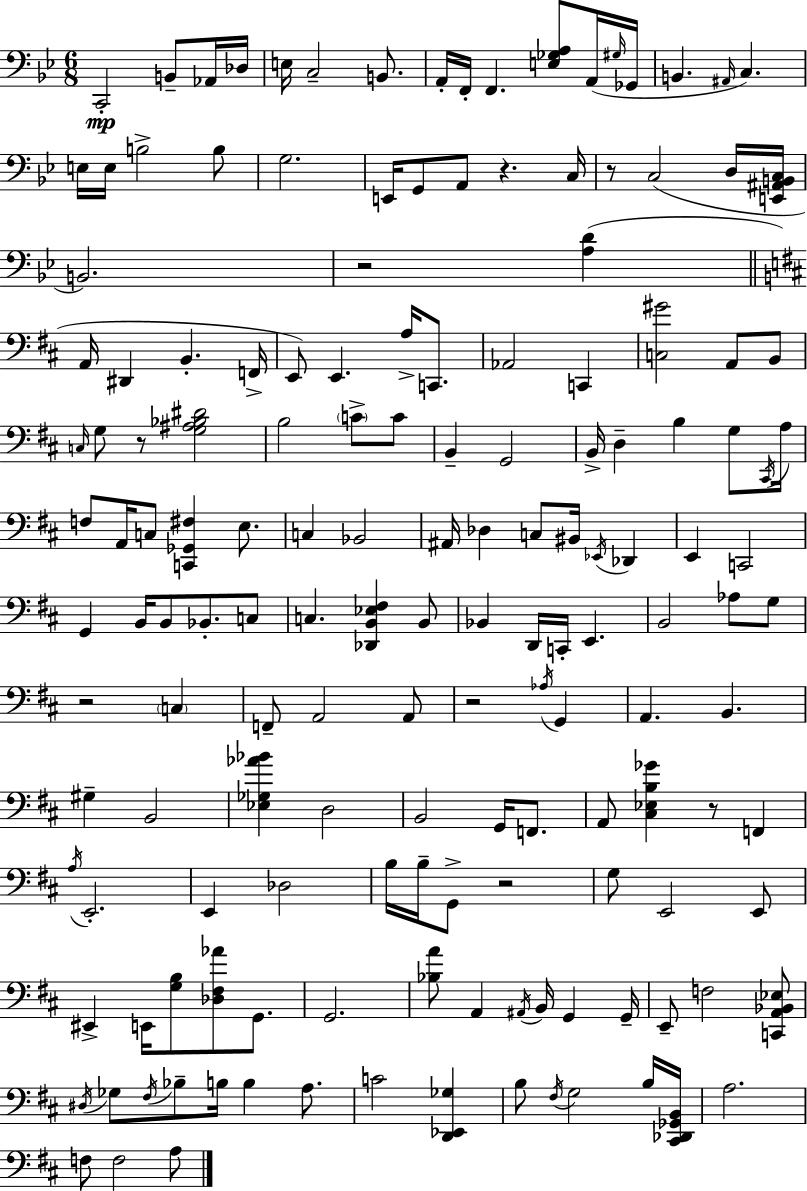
C2/h B2/e Ab2/s Db3/s E3/s C3/h B2/e. A2/s F2/s F2/q. [E3,Gb3,A3]/e A2/s {G#3/s} Gb2/s B2/q. {A#2/s} C3/q. E3/s E3/s B3/h B3/e G3/h. E2/s G2/e A2/e R/q. C3/s R/e C3/h D3/s [E2,A#2,B2,C3]/s B2/h. R/h [A3,D4]/q A2/s D#2/q B2/q. F2/s E2/e E2/q. A3/s C2/e. Ab2/h C2/q [C3,G#4]/h A2/e B2/e {C3/s} G3/e R/e [G3,A#3,Bb3,D#4]/h B3/h C4/e C4/e B2/q G2/h B2/s D3/q B3/q G3/e {C#2/s} A3/s F3/e A2/s C3/e [C2,Gb2,F#3]/q E3/e. C3/q Bb2/h A#2/s Db3/q C3/e B#2/s {Eb2/s} Db2/q E2/q C2/h G2/q B2/s B2/e Bb2/e. C3/e C3/q. [Db2,B2,Eb3,F#3]/q B2/e Bb2/q D2/s C2/s E2/q. B2/h Ab3/e G3/e R/h C3/q F2/e A2/h A2/e R/h {Ab3/s} G2/q A2/q. B2/q. G#3/q B2/h [Eb3,Gb3,Ab4,Bb4]/q D3/h B2/h G2/s F2/e. A2/e [C#3,Eb3,B3,Gb4]/q R/e F2/q {A3/s} E2/h. E2/q Db3/h B3/s B3/s G2/e R/h G3/e E2/h E2/e E#2/q E2/s [G3,B3]/e [Db3,F#3,Ab4]/e G2/e. G2/h. [Bb3,A4]/e A2/q {A#2/s} B2/s G2/q G2/s E2/e F3/h [C2,A2,Bb2,Eb3]/e {D#3/s} Gb3/e {F#3/s} Bb3/e B3/s B3/q A3/e. C4/h [D2,Eb2,Gb3]/q B3/e {F#3/s} G3/h B3/s [C#2,Db2,Gb2,B2]/s A3/h. F3/e F3/h A3/e